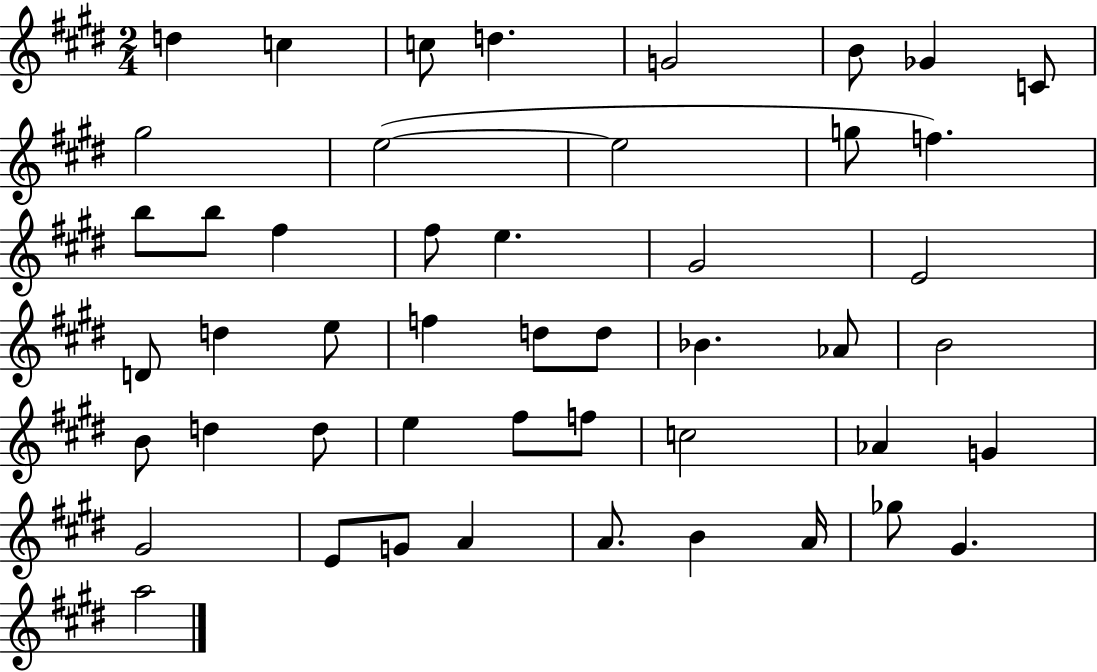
{
  \clef treble
  \numericTimeSignature
  \time 2/4
  \key e \major
  d''4 c''4 | c''8 d''4. | g'2 | b'8 ges'4 c'8 | \break gis''2 | e''2~( | e''2 | g''8 f''4.) | \break b''8 b''8 fis''4 | fis''8 e''4. | gis'2 | e'2 | \break d'8 d''4 e''8 | f''4 d''8 d''8 | bes'4. aes'8 | b'2 | \break b'8 d''4 d''8 | e''4 fis''8 f''8 | c''2 | aes'4 g'4 | \break gis'2 | e'8 g'8 a'4 | a'8. b'4 a'16 | ges''8 gis'4. | \break a''2 | \bar "|."
}